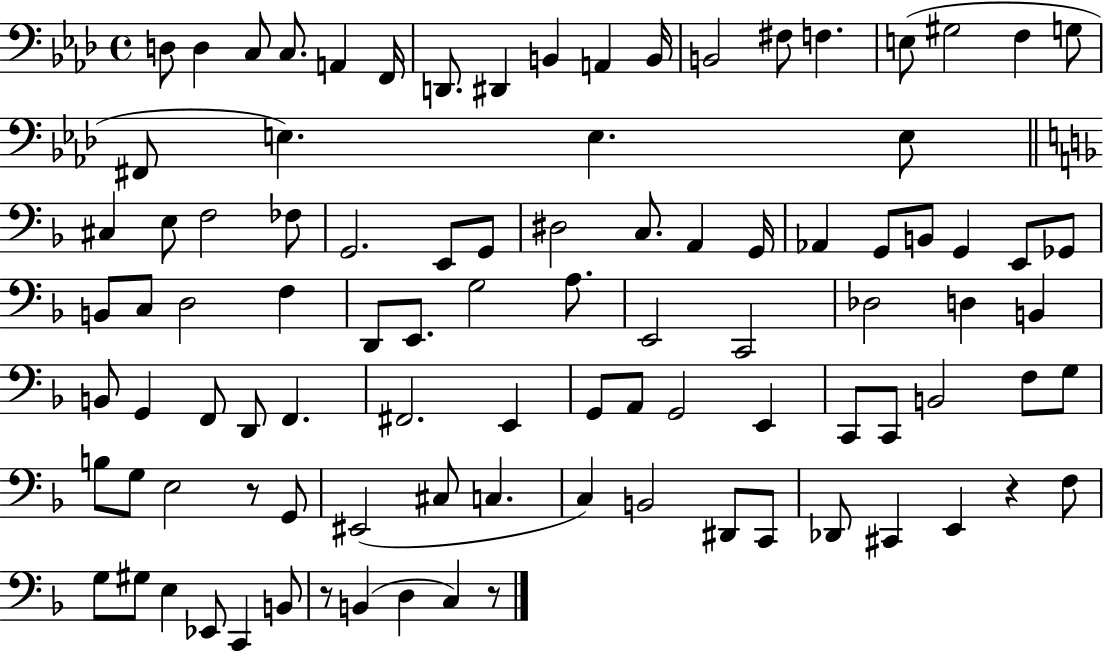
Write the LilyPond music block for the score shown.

{
  \clef bass
  \time 4/4
  \defaultTimeSignature
  \key aes \major
  d8 d4 c8 c8. a,4 f,16 | d,8. dis,4 b,4 a,4 b,16 | b,2 fis8 f4. | e8( gis2 f4 g8 | \break fis,8 e4.) e4. e8 | \bar "||" \break \key d \minor cis4 e8 f2 fes8 | g,2. e,8 g,8 | dis2 c8. a,4 g,16 | aes,4 g,8 b,8 g,4 e,8 ges,8 | \break b,8 c8 d2 f4 | d,8 e,8. g2 a8. | e,2 c,2 | des2 d4 b,4 | \break b,8 g,4 f,8 d,8 f,4. | fis,2. e,4 | g,8 a,8 g,2 e,4 | c,8 c,8 b,2 f8 g8 | \break b8 g8 e2 r8 g,8 | eis,2( cis8 c4. | c4) b,2 dis,8 c,8 | des,8 cis,4 e,4 r4 f8 | \break g8 gis8 e4 ees,8 c,4 b,8 | r8 b,4( d4 c4) r8 | \bar "|."
}